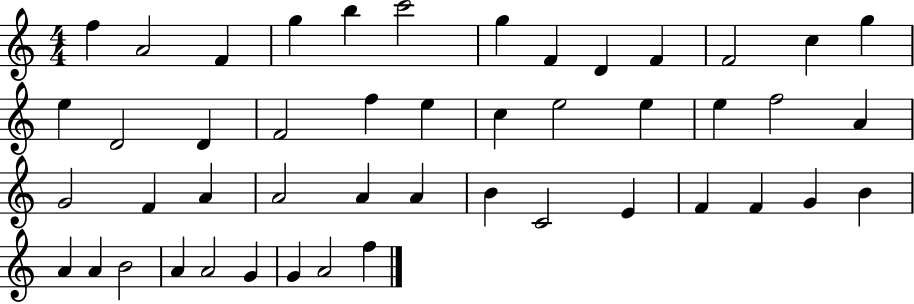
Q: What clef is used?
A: treble